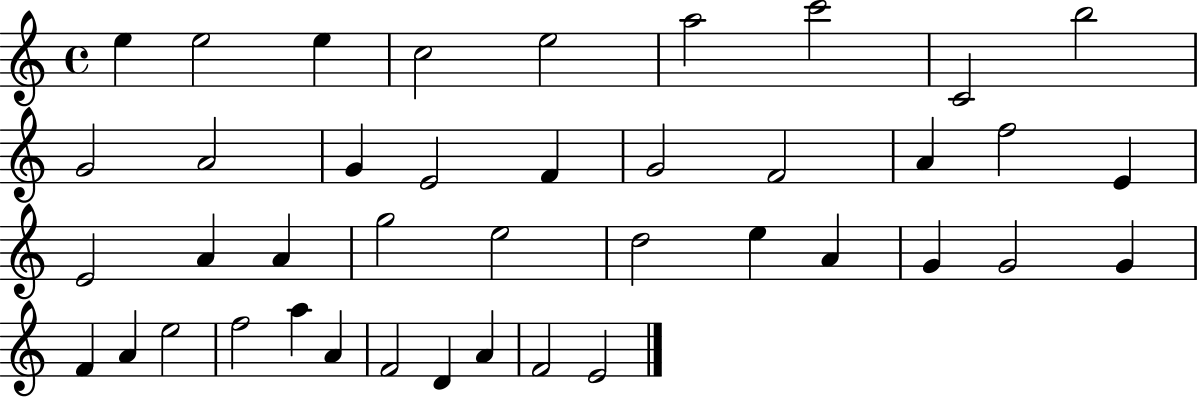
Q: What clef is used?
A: treble